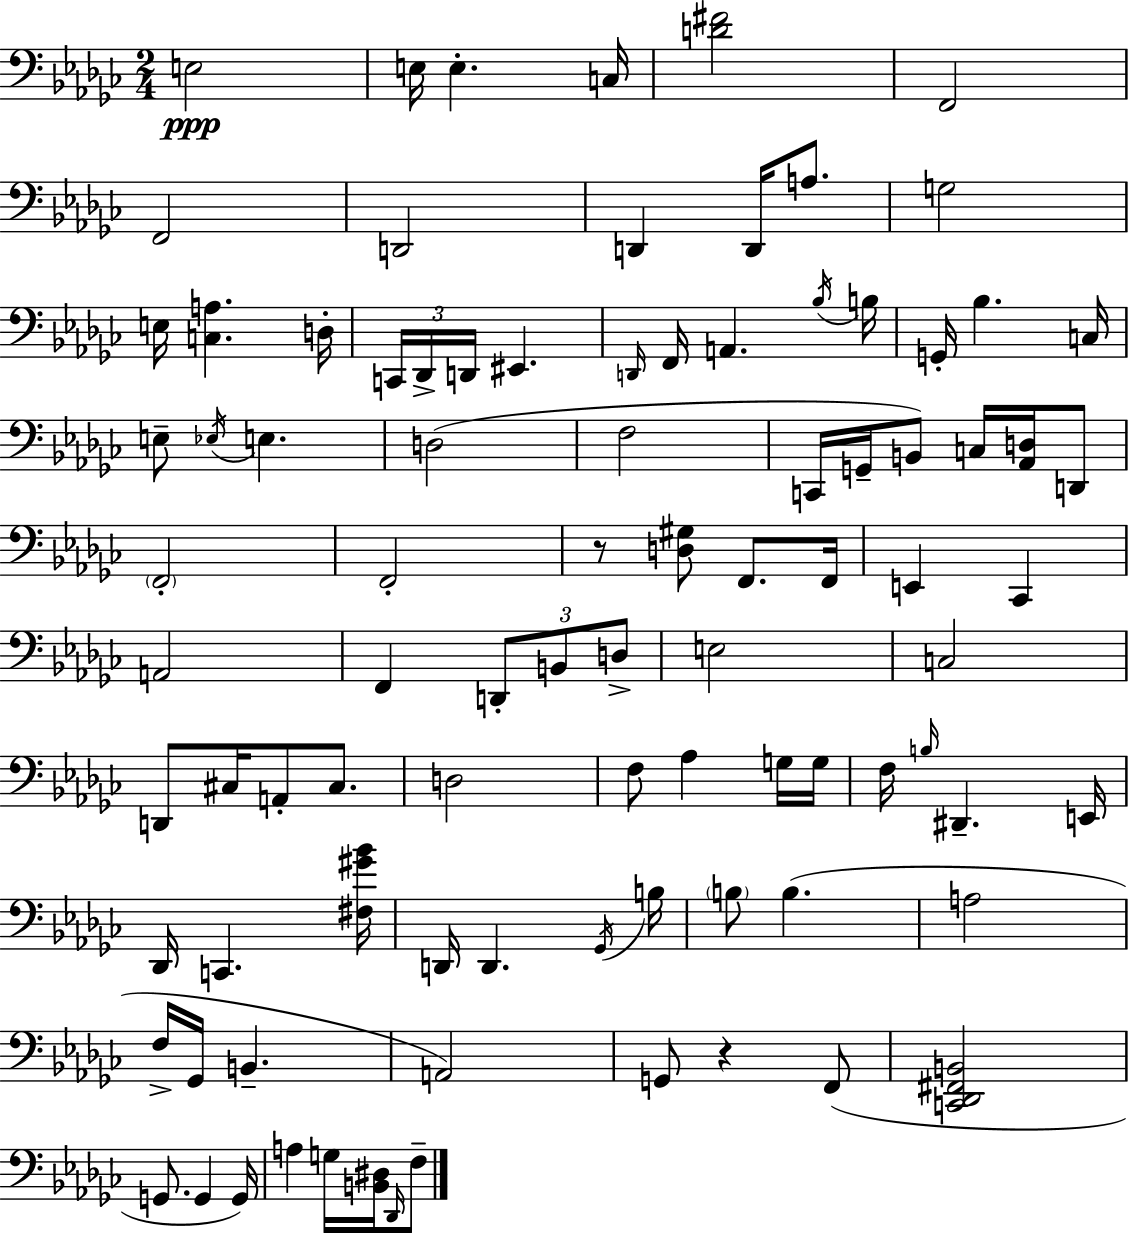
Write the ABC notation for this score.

X:1
T:
M:2/4
L:1/8
K:Ebm clef=bass
!ppp!=E,4 | =E,/2 .=E,3 =C,/2 | [=D^F]4 | F,,4 |
F,,4 | =D,,4 | =D,,2 =D,,/2 =A,3/2 | =G,4 |
=E,/2 [=C,=A,]3 .=D,/2 | (3=C,,/2 !accent!D,,/2 =D,,/2 ^E,,3 | {=D,,/2} F,,/2 =A,,3 {/B,/2} =B,/2 | .=G,,/2 B,3 =C,/2 |
!tenuto!=E, {/_E,/2} =E,3 | (=D,4 | F,4 | =C,,/2 !tenuto!=G,,/2 =B,,) =C,/2 [A,,=D,]/2 =D,, |
.F,,4 | .F,,4 | z [=D,^G,] F,,3/2 F,,/2 | =E,,2 C,,2 |
=A,,4 | F,,2 (3.=D,, =B,, !accent!=D, | =E,4 | =C,4 |
=D,, ^C,/2 .=A,, ^C,3/2 | =D,4 | F, A,2 =G,/2 =G,/2 | F,/2 {=B,/2} !tenuto!^D,,3 =E,,/2 |
D,,/2 =C,,3 [^F,^GB]/2 | =D,,/2 =D,,3 {/G,,/2} =B,/2 | =B, (=B,3 | =A,4 |
!accent!F,/2 G,,/2 !tenuto!=B,,3 | =A,,4) | =G,, z2 (F,, | [=C,,D,,^F,,=B,,]4 |
=G,,3/2 =G,,2 =G,,/2) | =A,2 =G,/2 [=B,,^D,]/2 {_D,,/2} !tenuto!F, |]